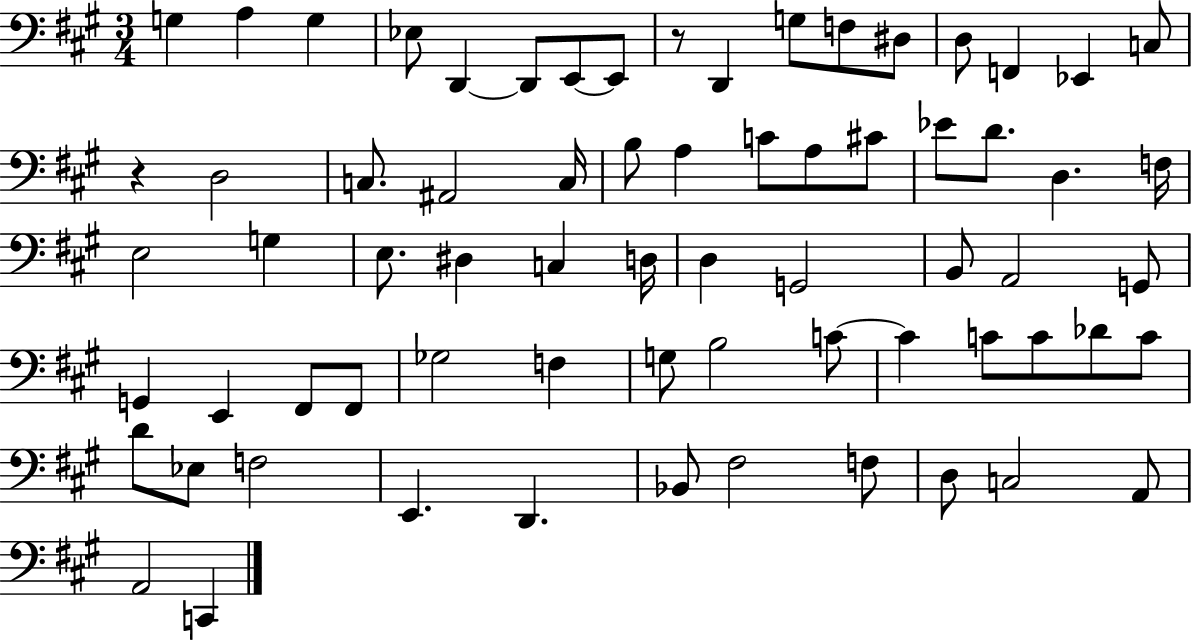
G3/q A3/q G3/q Eb3/e D2/q D2/e E2/e E2/e R/e D2/q G3/e F3/e D#3/e D3/e F2/q Eb2/q C3/e R/q D3/h C3/e. A#2/h C3/s B3/e A3/q C4/e A3/e C#4/e Eb4/e D4/e. D3/q. F3/s E3/h G3/q E3/e. D#3/q C3/q D3/s D3/q G2/h B2/e A2/h G2/e G2/q E2/q F#2/e F#2/e Gb3/h F3/q G3/e B3/h C4/e C4/q C4/e C4/e Db4/e C4/e D4/e Eb3/e F3/h E2/q. D2/q. Bb2/e F#3/h F3/e D3/e C3/h A2/e A2/h C2/q